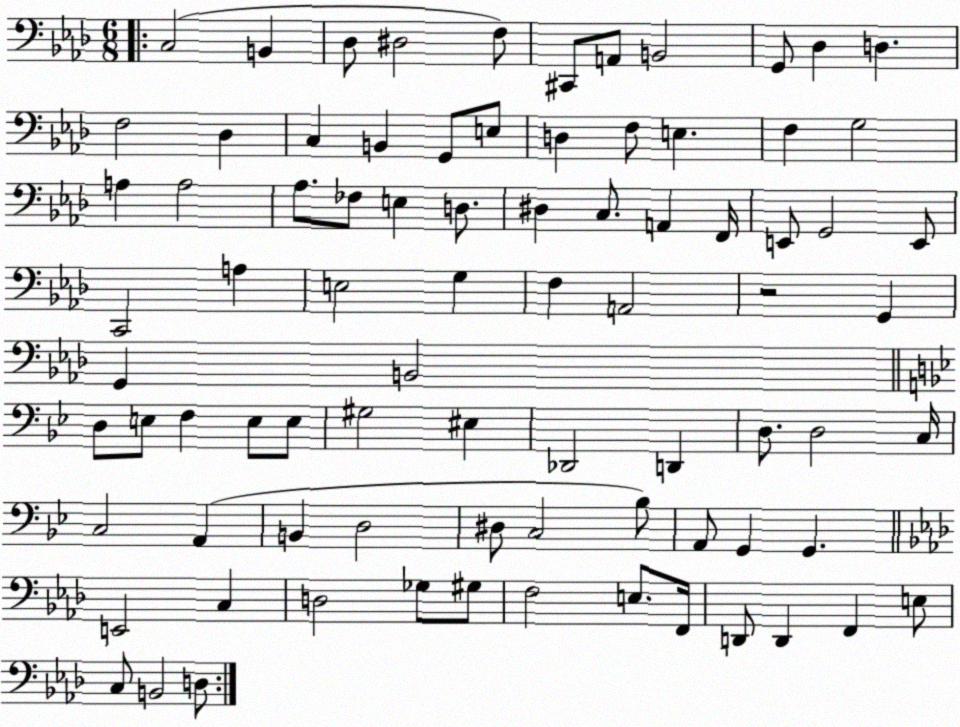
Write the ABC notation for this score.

X:1
T:
M:6/8
L:1/8
K:Ab clef=bass
|: (C,4 =B,,2 | D, ^D,4 F,) | ^C,, =A,, =B,,4 | G,, D,2 =D,3 |
F,4 D,2 | C,2 =B,,2 G,, =E, | =D,2 F, =E,3 | F,2 G,4 |
=A,2 =A,4 | A,3/2 _F, =E,2 =D,3/2 | ^D,2 C,3/2 =A,,2 F,,/2 | =E,, G,,4 =E,, |
C,,4 =A,2 | =E,4 G,2 | F,2 =A,,4 | z4 G,,2 |
G,,2 =B,,4 ||
K:Gm clef=bass
D, =E, F,2 =E, =E, | ^G,4 ^E,2 | _D,,4 =D,,2 | D,3/2 D,4 C,/2 |
C,4 (A,,2 | =B,,2 D,4 | ^D, C,4 B,) | A,, G,,2 G,,3 ||
K:Ab clef=bass
=E,,4 C,2 | =D,4 _G, ^G, | F,4 =E,3/2 F,,/2 | =D,, =D,,2 F,,2 =E, |
C, =B,,4 =D, :|